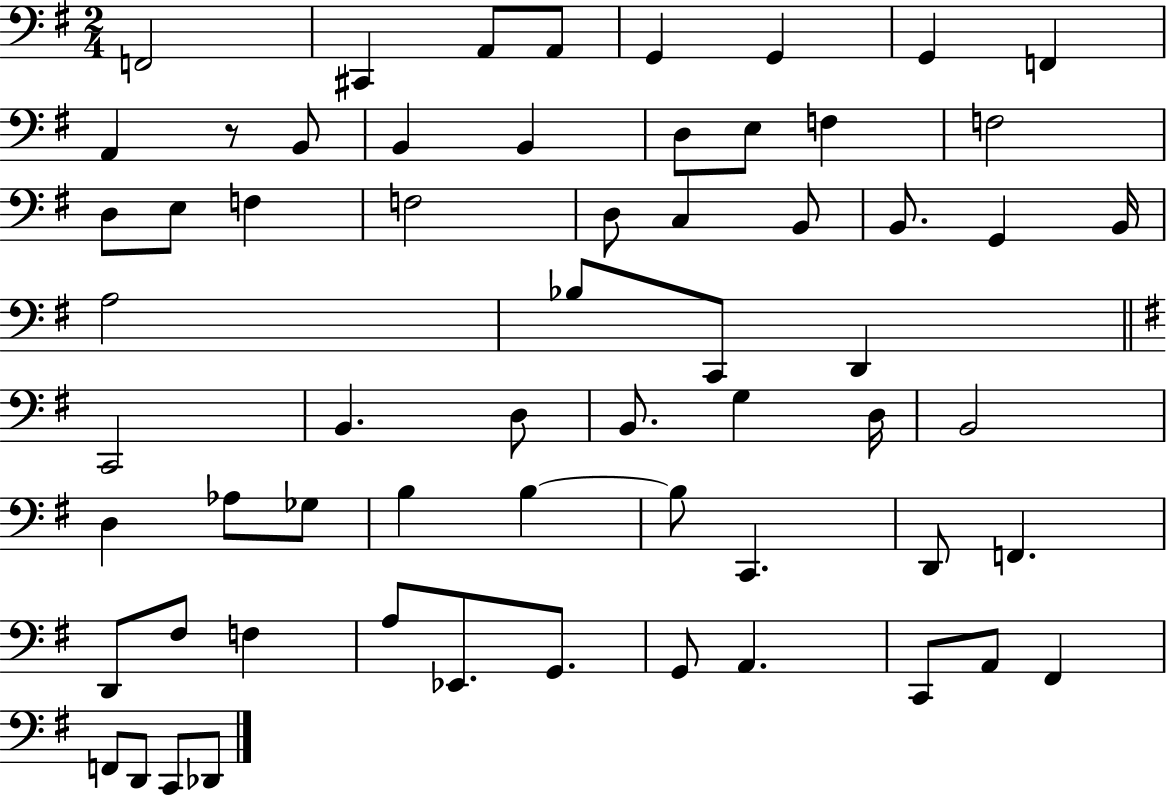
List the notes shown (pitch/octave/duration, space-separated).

F2/h C#2/q A2/e A2/e G2/q G2/q G2/q F2/q A2/q R/e B2/e B2/q B2/q D3/e E3/e F3/q F3/h D3/e E3/e F3/q F3/h D3/e C3/q B2/e B2/e. G2/q B2/s A3/h Bb3/e C2/e D2/q C2/h B2/q. D3/e B2/e. G3/q D3/s B2/h D3/q Ab3/e Gb3/e B3/q B3/q B3/e C2/q. D2/e F2/q. D2/e F#3/e F3/q A3/e Eb2/e. G2/e. G2/e A2/q. C2/e A2/e F#2/q F2/e D2/e C2/e Db2/e